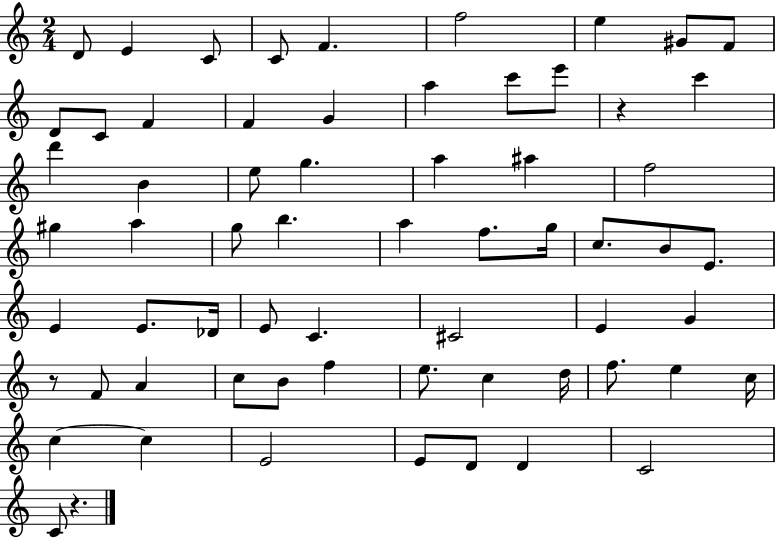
X:1
T:
M:2/4
L:1/8
K:C
D E2 C | C F3 | f4 | e2 ^G F |
D C F2 | F2 G2 | a2 c' e' | z2 c'2 |
d'2 B2 | e g3 | a2 ^a2 | f4 |
^g2 a2 | g b3 | a2 f3/2 g/2 | c3/2 B E3/2 |
E2 E3/2 _D/2 | E C3 | ^C4 | E2 G2 |
z F A2 | c B f2 | e3/2 c2 d/2 | f3/2 e2 c/2 |
c2- c2 | E4 | E D D2 | C4 |
C z3 |]